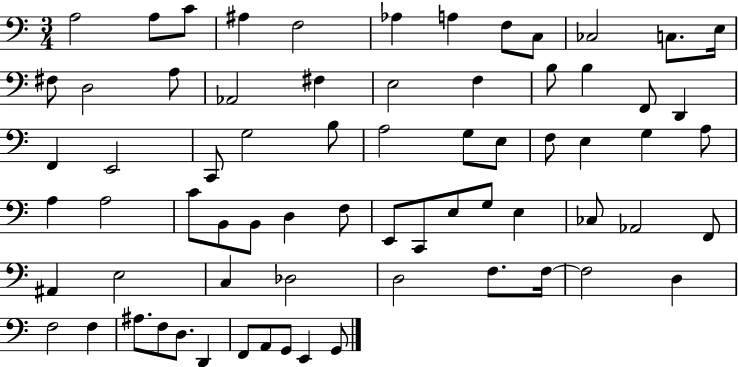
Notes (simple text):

A3/h A3/e C4/e A#3/q F3/h Ab3/q A3/q F3/e C3/e Cb3/h C3/e. E3/s F#3/e D3/h A3/e Ab2/h F#3/q E3/h F3/q B3/e B3/q F2/e D2/q F2/q E2/h C2/e G3/h B3/e A3/h G3/e E3/e F3/e E3/q G3/q A3/e A3/q A3/h C4/e B2/e B2/e D3/q F3/e E2/e C2/e E3/e G3/e E3/q Cb3/e Ab2/h F2/e A#2/q E3/h C3/q Db3/h D3/h F3/e. F3/s F3/h D3/q F3/h F3/q A#3/e. F3/e D3/e. D2/q F2/e A2/e G2/e E2/q G2/e